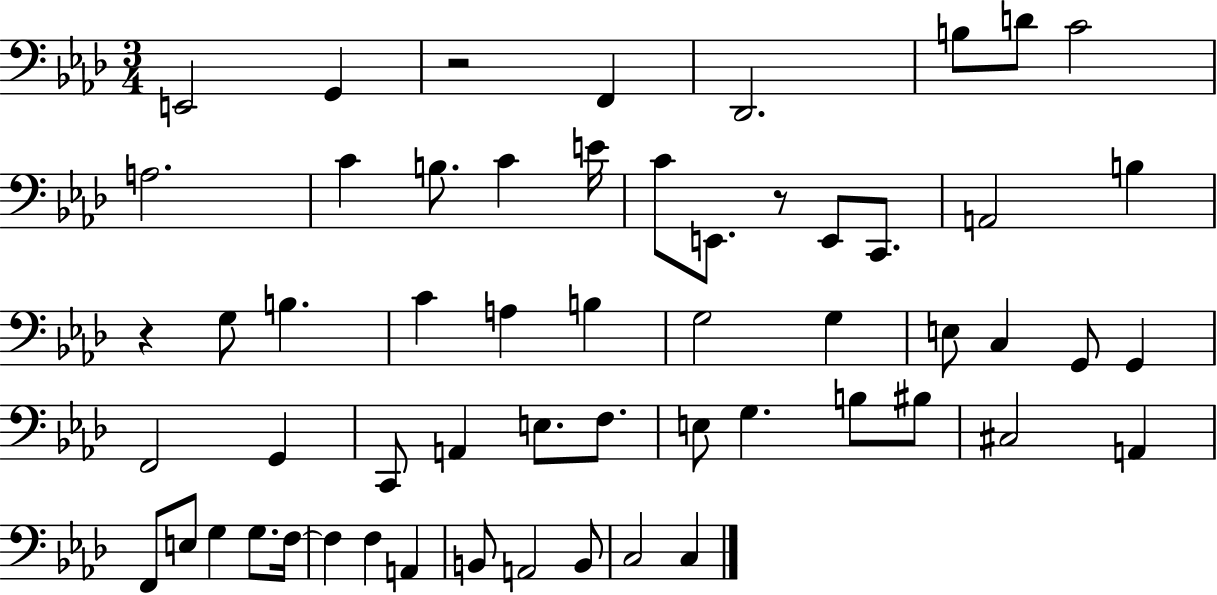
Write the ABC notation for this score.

X:1
T:
M:3/4
L:1/8
K:Ab clef=bass
=E,,4 G,,2 | z4 F,,2 | D,,6 | =B, =D C4 |
=A,6 | C2 =B,3/2 C2 =E/2 | C =E,,3/2 z =E,, C,,3/2 | =A,,4 =B,2 |
z2 G, =B,3 | C2 =A,2 =B,2 | G,4 G,2 | =E, C,2 G,, G,,2 |
F,,4 G,,2 | C,, =A,,2 =E,3/2 F,3/2 | =E, G,3 =B, ^B, | ^C,4 =A,,2 |
F,, =E, G,2 G,3/2 F,/2- | F,2 F,2 =A,,2 | =B,, =A,,4 =B,, | C,4 C,2 |]